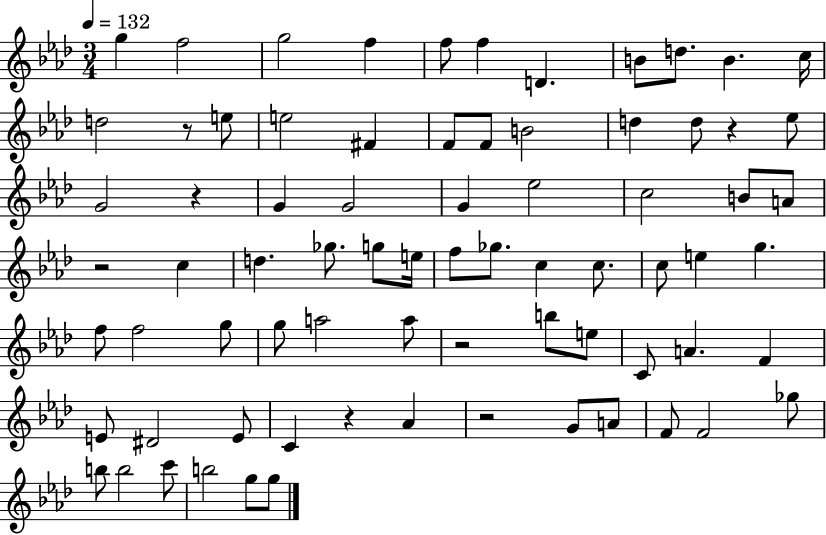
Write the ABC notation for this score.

X:1
T:
M:3/4
L:1/8
Q:1/4=132
K:Ab
g2 f4 | g4 f2 | f f2 =D3 | =B =d3/2 =B3 c/2 |
=d4 z =e | =e4 ^F2 | F F =B4 | =d2 =d z2 e |
G4 z2 | G2 G4 | G2 e4 | c4 =B =A |
z4 c2 | =d3 _g3/2 =g =e/2 | f _g3/2 c2 c3/2 | c =e2 g3 |
f f4 g | g =a4 =a | z4 =b =e | C =A3 F2 |
=E ^D4 =E | C2 z2 A2 | z4 G =A | F F4 _g |
=b =b4 c' | =b4 g g |]